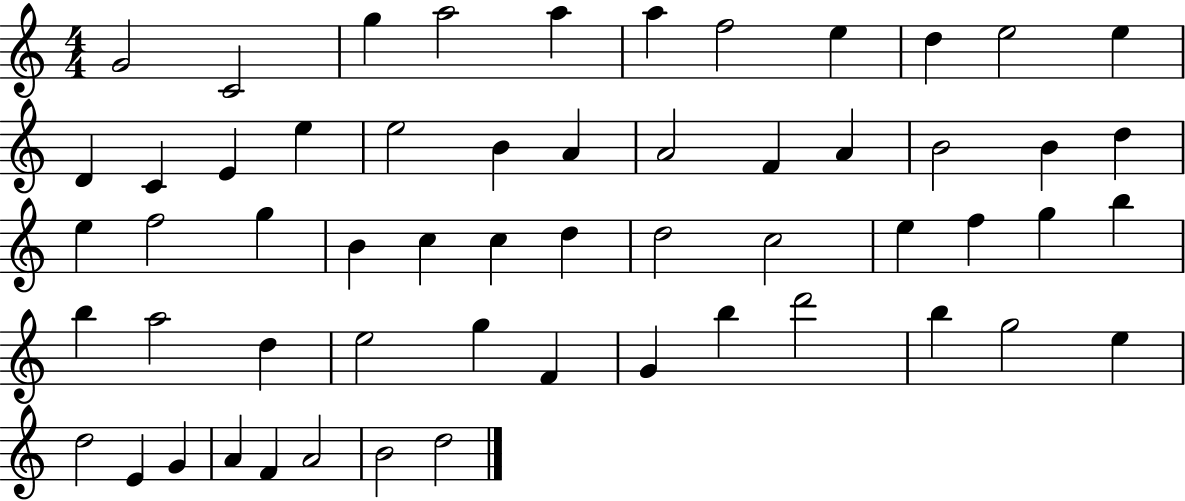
{
  \clef treble
  \numericTimeSignature
  \time 4/4
  \key c \major
  g'2 c'2 | g''4 a''2 a''4 | a''4 f''2 e''4 | d''4 e''2 e''4 | \break d'4 c'4 e'4 e''4 | e''2 b'4 a'4 | a'2 f'4 a'4 | b'2 b'4 d''4 | \break e''4 f''2 g''4 | b'4 c''4 c''4 d''4 | d''2 c''2 | e''4 f''4 g''4 b''4 | \break b''4 a''2 d''4 | e''2 g''4 f'4 | g'4 b''4 d'''2 | b''4 g''2 e''4 | \break d''2 e'4 g'4 | a'4 f'4 a'2 | b'2 d''2 | \bar "|."
}